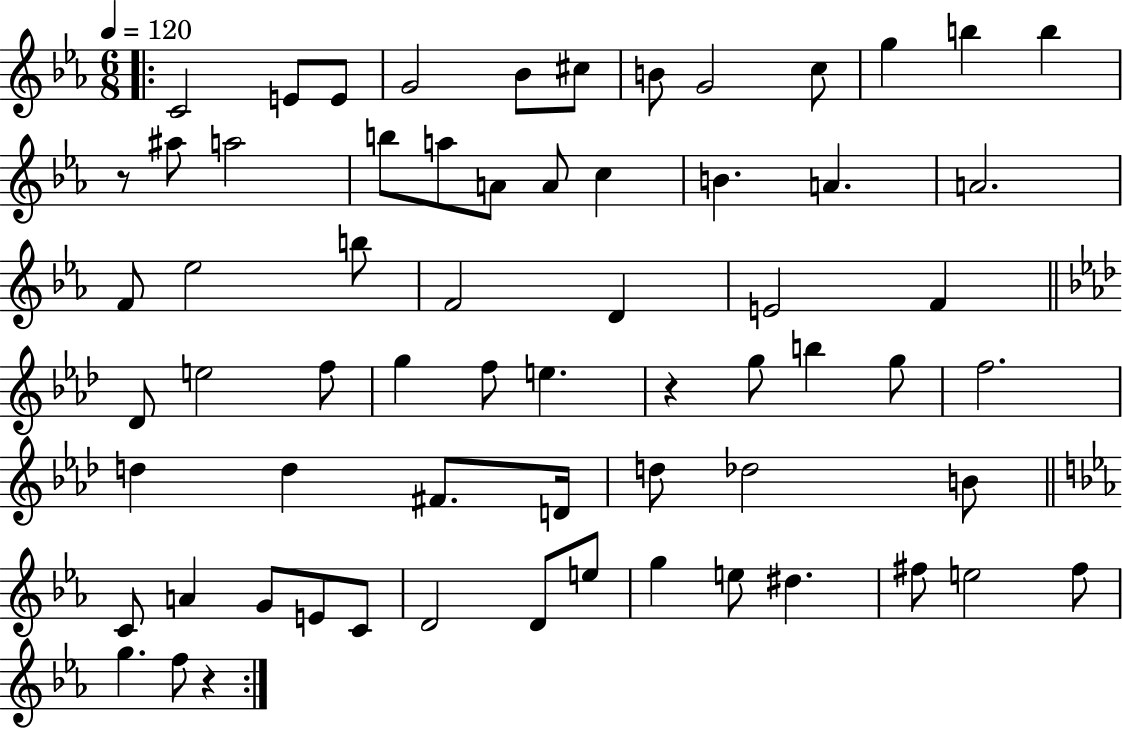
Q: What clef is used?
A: treble